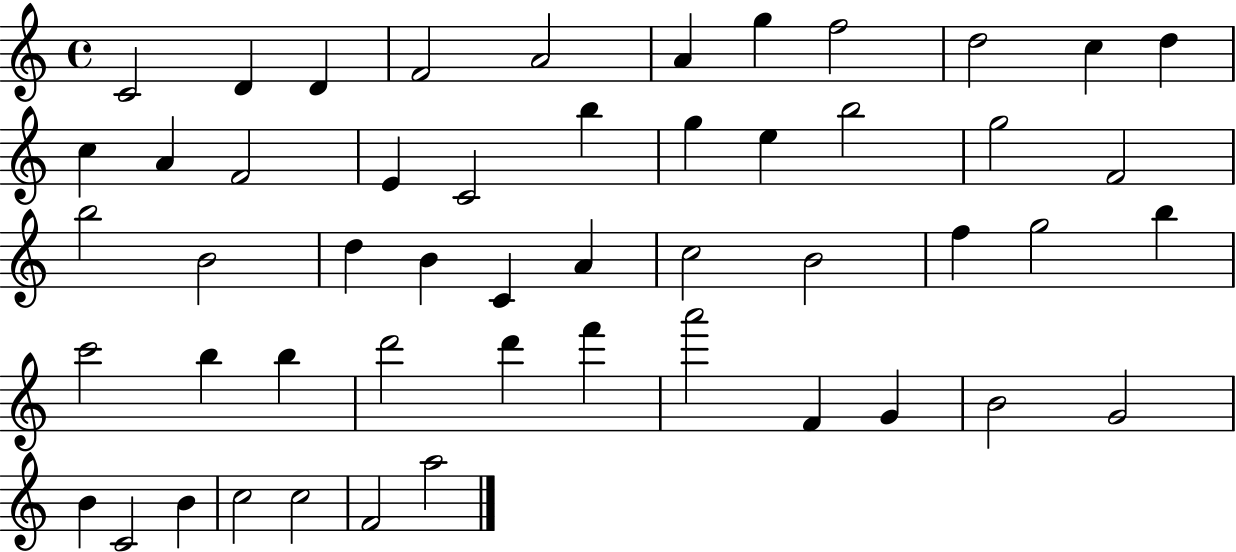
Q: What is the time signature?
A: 4/4